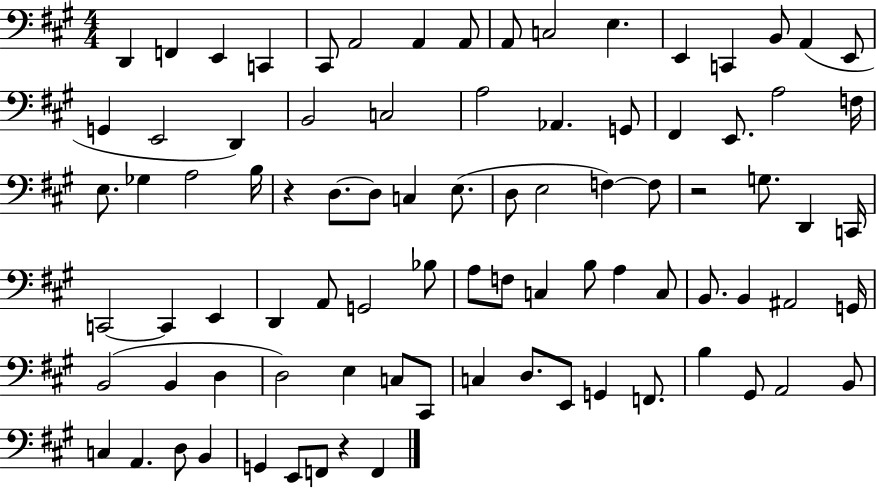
X:1
T:
M:4/4
L:1/8
K:A clef=bass
D,,2 =F,,2 E,,2 =C,,2 | C,, A,,4 A,,2 A,, | A,, =C,4 E,3 | E,,2 =C,,2 B,, (A,,2 E,, |
=G,,2 E,,4 D,,2) | B,,4 =C,4 | A,4 _A,,3 =G,, | F,,2 E,,3/2 A,4 =F,/2 |
E,3/2 _G,2 A,4 B,/2 | z2 D,3/2- D, =C,2 (E,3/2 | D, E,4 =F,2-) =F, | z4 =G,3/2 D,,2 =C,,/2 |
=C,,4- =C,,2 E,,2 | D,,2 A,, =G,,4 _B, | A, =F, =C,2 B, A,2 =C, | B,,3/2 B,,2 ^A,,4 =G,,/2 |
(B,,4 B,,2 D,2 | D,4) E,2 =C, ^C,, | =C,2 D,3/2 E,, =G,,2 =F,,3/2 | B,2 G,, A,,4 B,, |
=C,2 A,,3 D, B,,2 | =G,,2 E,, =F,, z2 =F,,2 |]